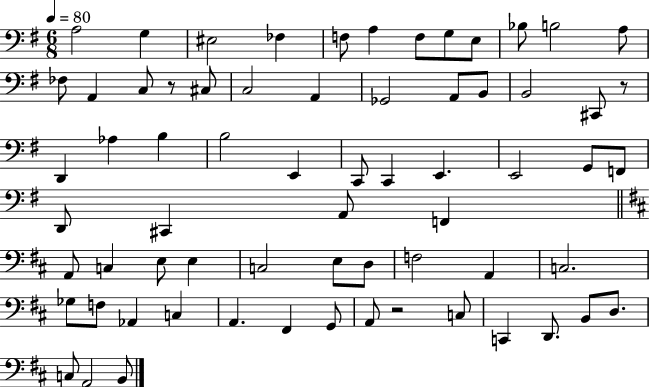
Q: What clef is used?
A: bass